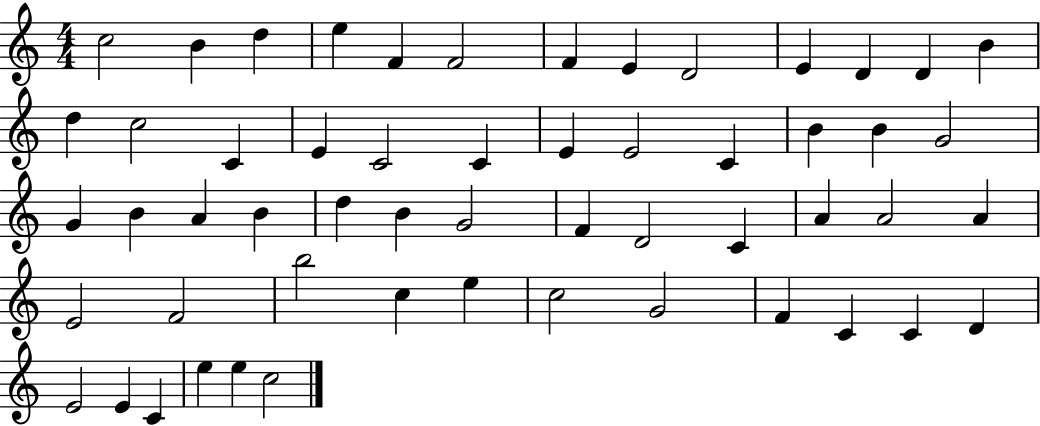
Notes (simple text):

C5/h B4/q D5/q E5/q F4/q F4/h F4/q E4/q D4/h E4/q D4/q D4/q B4/q D5/q C5/h C4/q E4/q C4/h C4/q E4/q E4/h C4/q B4/q B4/q G4/h G4/q B4/q A4/q B4/q D5/q B4/q G4/h F4/q D4/h C4/q A4/q A4/h A4/q E4/h F4/h B5/h C5/q E5/q C5/h G4/h F4/q C4/q C4/q D4/q E4/h E4/q C4/q E5/q E5/q C5/h